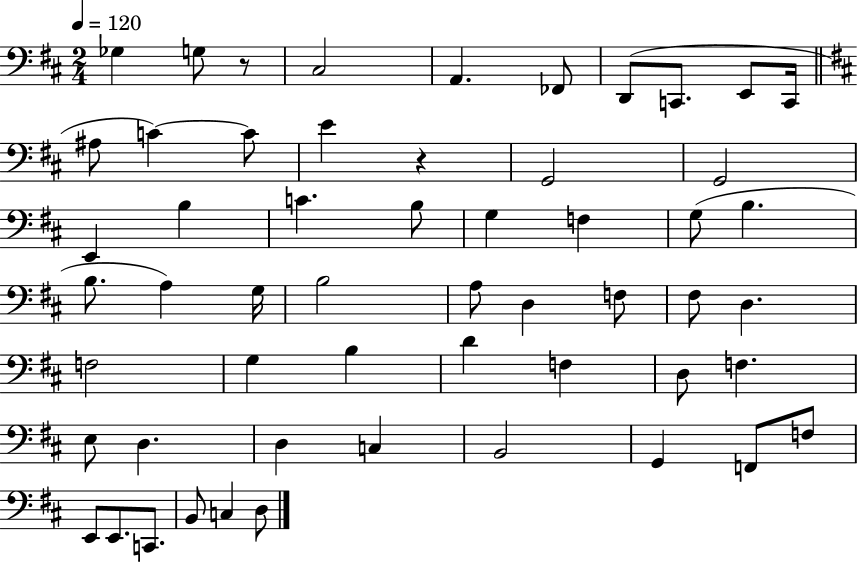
{
  \clef bass
  \numericTimeSignature
  \time 2/4
  \key d \major
  \tempo 4 = 120
  ges4 g8 r8 | cis2 | a,4. fes,8 | d,8( c,8. e,8 c,16 | \break \bar "||" \break \key b \minor ais8 c'4~) c'8 | e'4 r4 | g,2 | g,2 | \break e,4 b4 | c'4. b8 | g4 f4 | g8( b4. | \break b8. a4) g16 | b2 | a8 d4 f8 | fis8 d4. | \break f2 | g4 b4 | d'4 f4 | d8 f4. | \break e8 d4. | d4 c4 | b,2 | g,4 f,8 f8 | \break e,8 e,8. c,8. | b,8 c4 d8 | \bar "|."
}